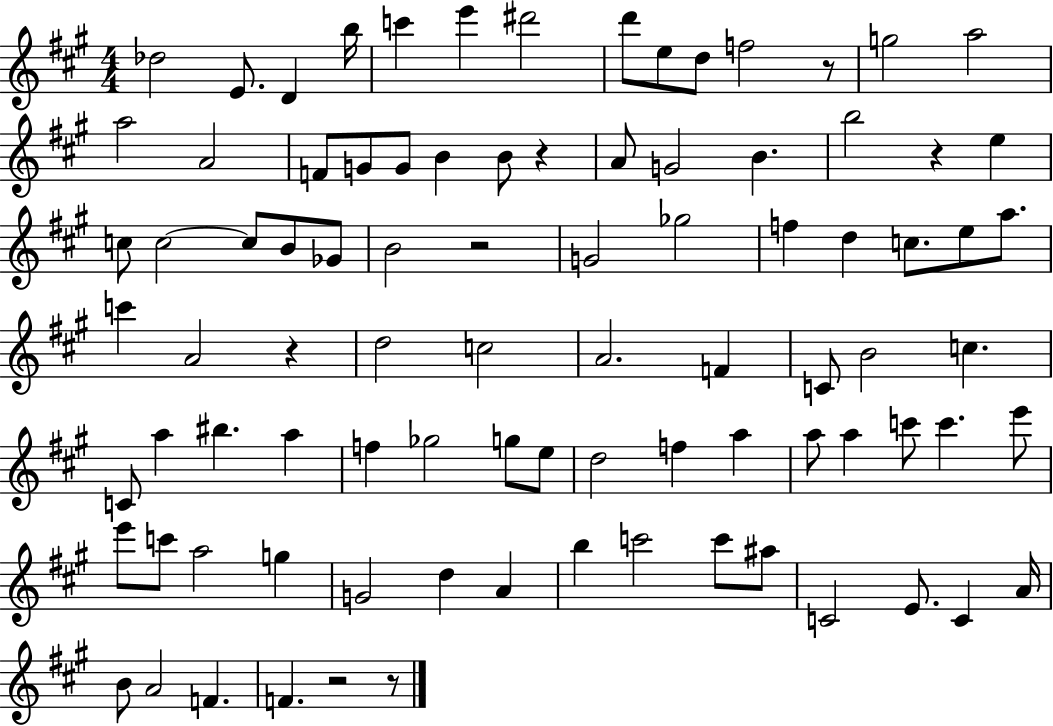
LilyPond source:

{
  \clef treble
  \numericTimeSignature
  \time 4/4
  \key a \major
  des''2 e'8. d'4 b''16 | c'''4 e'''4 dis'''2 | d'''8 e''8 d''8 f''2 r8 | g''2 a''2 | \break a''2 a'2 | f'8 g'8 g'8 b'4 b'8 r4 | a'8 g'2 b'4. | b''2 r4 e''4 | \break c''8 c''2~ c''8 b'8 ges'8 | b'2 r2 | g'2 ges''2 | f''4 d''4 c''8. e''8 a''8. | \break c'''4 a'2 r4 | d''2 c''2 | a'2. f'4 | c'8 b'2 c''4. | \break c'8 a''4 bis''4. a''4 | f''4 ges''2 g''8 e''8 | d''2 f''4 a''4 | a''8 a''4 c'''8 c'''4. e'''8 | \break e'''8 c'''8 a''2 g''4 | g'2 d''4 a'4 | b''4 c'''2 c'''8 ais''8 | c'2 e'8. c'4 a'16 | \break b'8 a'2 f'4. | f'4. r2 r8 | \bar "|."
}